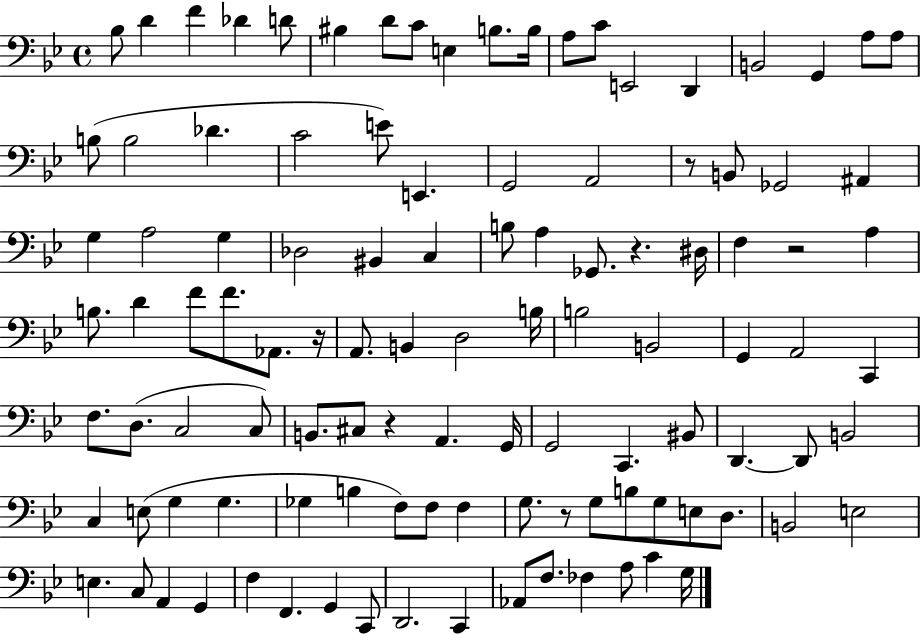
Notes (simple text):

Bb3/e D4/q F4/q Db4/q D4/e B#3/q D4/e C4/e E3/q B3/e. B3/s A3/e C4/e E2/h D2/q B2/h G2/q A3/e A3/e B3/e B3/h Db4/q. C4/h E4/e E2/q. G2/h A2/h R/e B2/e Gb2/h A#2/q G3/q A3/h G3/q Db3/h B#2/q C3/q B3/e A3/q Gb2/e. R/q. D#3/s F3/q R/h A3/q B3/e. D4/q F4/e F4/e. Ab2/e. R/s A2/e. B2/q D3/h B3/s B3/h B2/h G2/q A2/h C2/q F3/e. D3/e. C3/h C3/e B2/e. C#3/e R/q A2/q. G2/s G2/h C2/q. B#2/e D2/q. D2/e B2/h C3/q E3/e G3/q G3/q. Gb3/q B3/q F3/e F3/e F3/q G3/e. R/e G3/e B3/e G3/e E3/e D3/e. B2/h E3/h E3/q. C3/e A2/q G2/q F3/q F2/q. G2/q C2/e D2/h. C2/q Ab2/e F3/e. Fb3/q A3/e C4/q G3/s